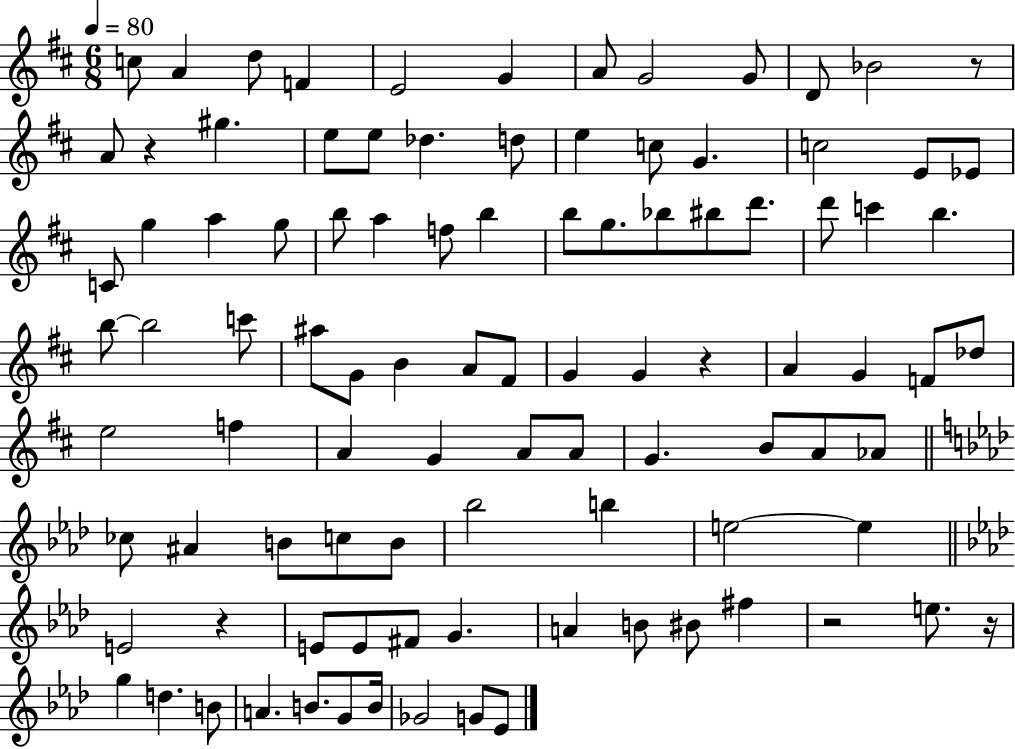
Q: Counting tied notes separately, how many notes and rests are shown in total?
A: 98